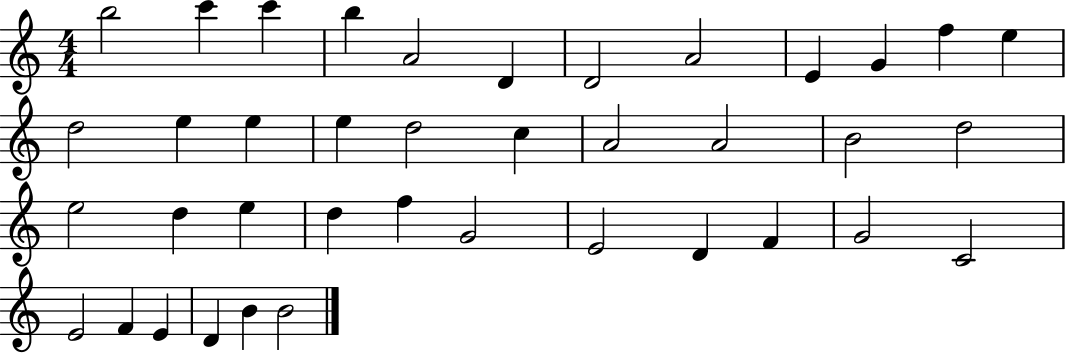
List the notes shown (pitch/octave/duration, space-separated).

B5/h C6/q C6/q B5/q A4/h D4/q D4/h A4/h E4/q G4/q F5/q E5/q D5/h E5/q E5/q E5/q D5/h C5/q A4/h A4/h B4/h D5/h E5/h D5/q E5/q D5/q F5/q G4/h E4/h D4/q F4/q G4/h C4/h E4/h F4/q E4/q D4/q B4/q B4/h